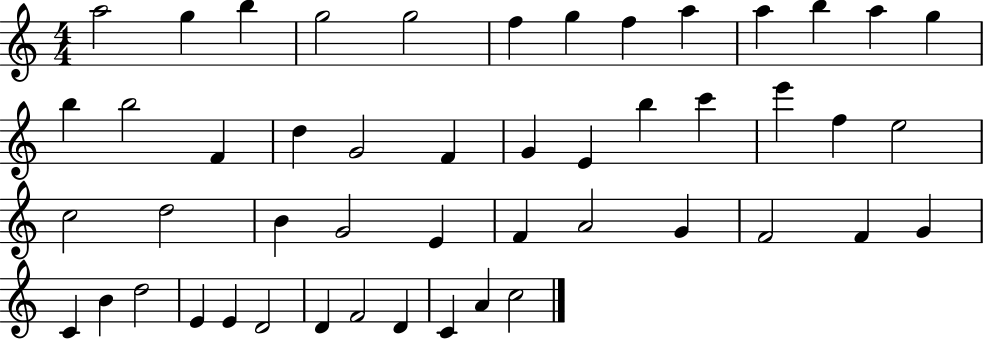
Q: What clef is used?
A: treble